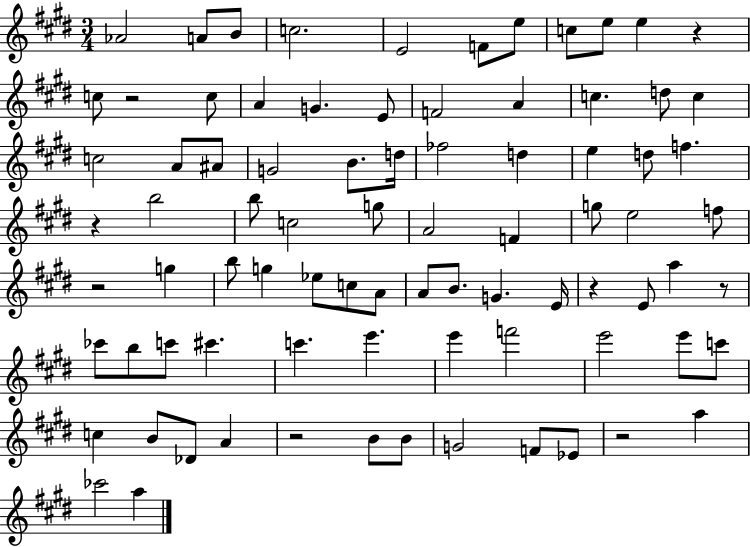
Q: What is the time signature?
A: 3/4